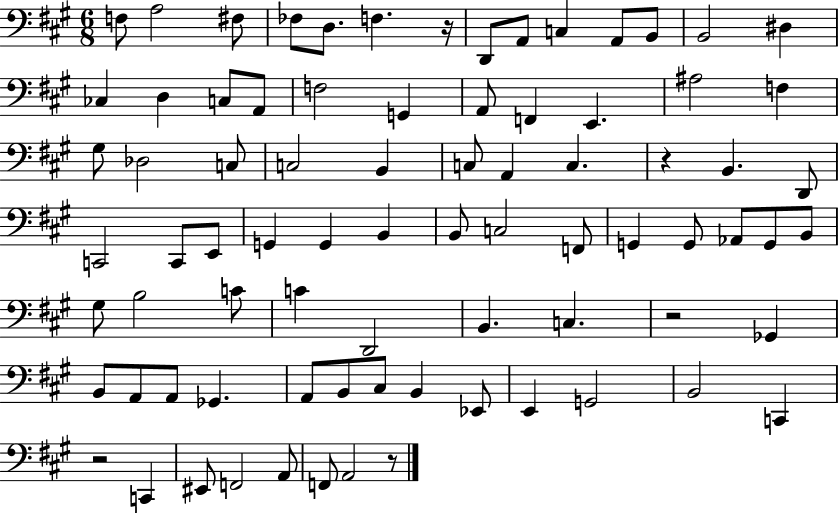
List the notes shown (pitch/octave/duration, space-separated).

F3/e A3/h F#3/e Fb3/e D3/e. F3/q. R/s D2/e A2/e C3/q A2/e B2/e B2/h D#3/q Cb3/q D3/q C3/e A2/e F3/h G2/q A2/e F2/q E2/q. A#3/h F3/q G#3/e Db3/h C3/e C3/h B2/q C3/e A2/q C3/q. R/q B2/q. D2/e C2/h C2/e E2/e G2/q G2/q B2/q B2/e C3/h F2/e G2/q G2/e Ab2/e G2/e B2/e G#3/e B3/h C4/e C4/q D2/h B2/q. C3/q. R/h Gb2/q B2/e A2/e A2/e Gb2/q. A2/e B2/e C#3/e B2/q Eb2/e E2/q G2/h B2/h C2/q R/h C2/q E#2/e F2/h A2/e F2/e A2/h R/e